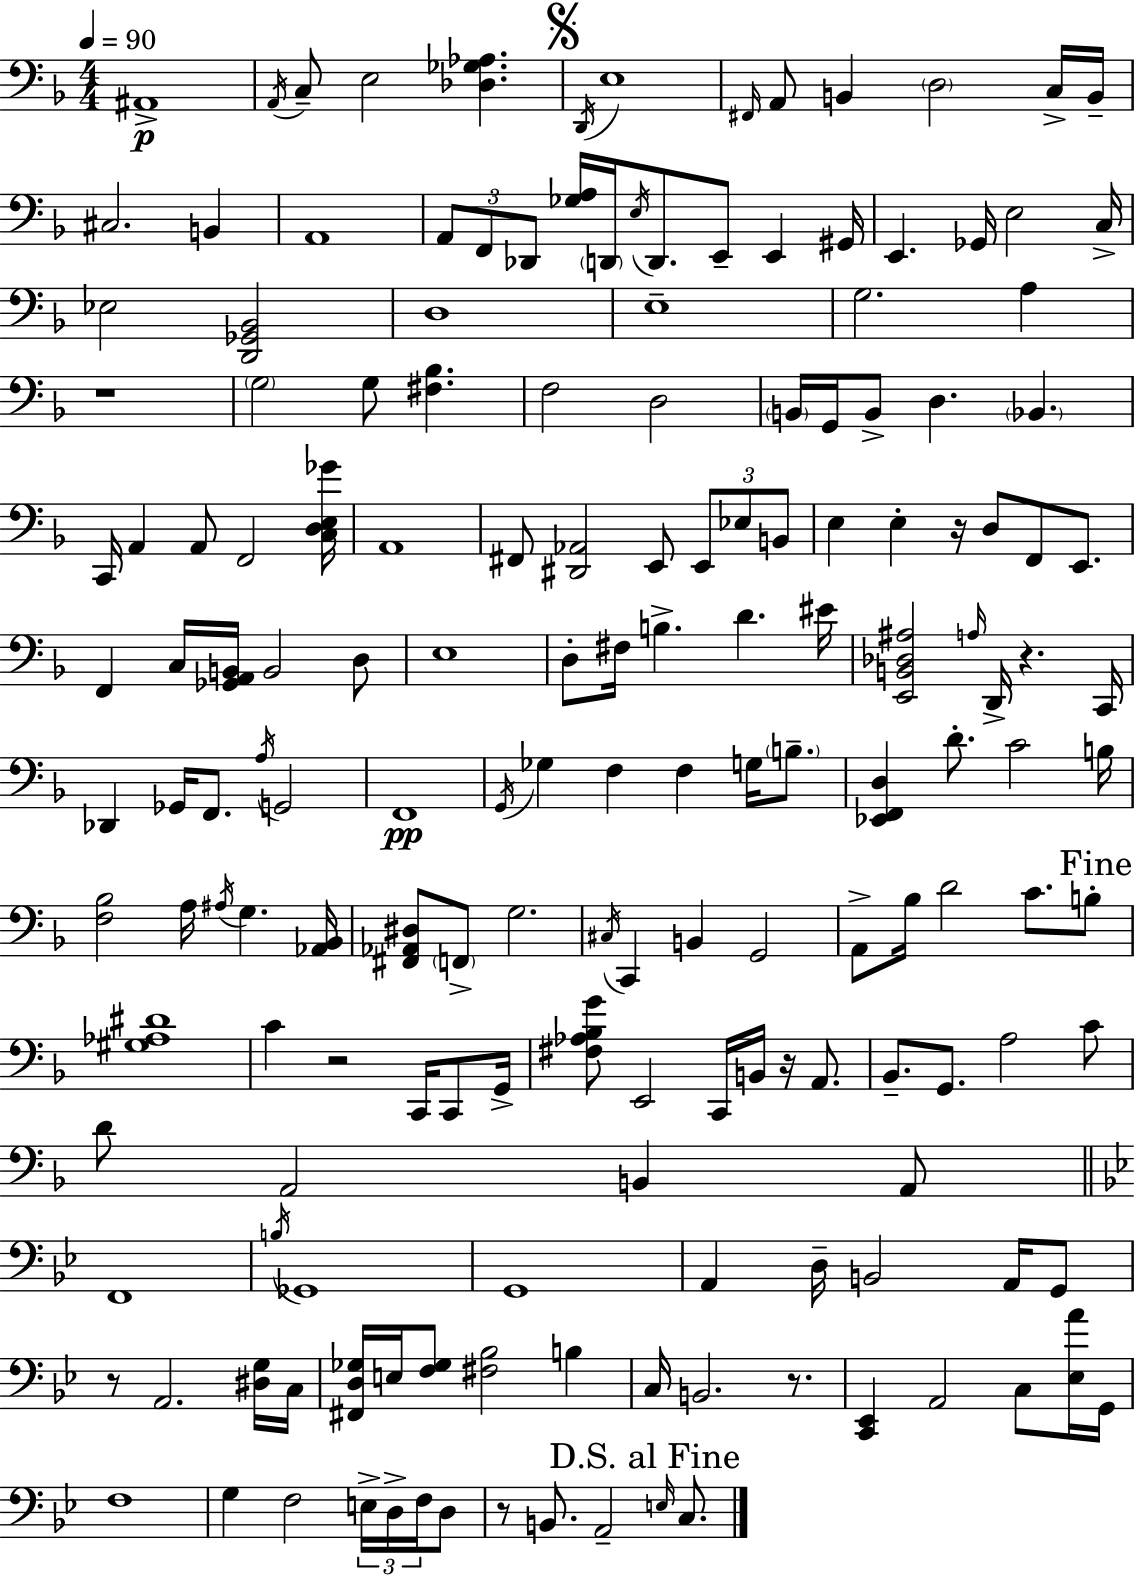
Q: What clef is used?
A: bass